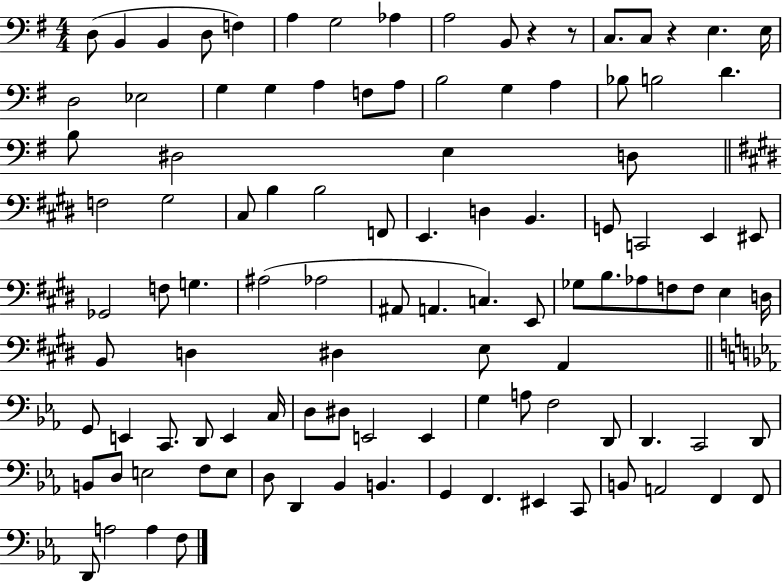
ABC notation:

X:1
T:
M:4/4
L:1/8
K:G clef=bass
(D, B,,2 B,,2 D, =F,2) | A,2 G,4 _A,2 | A,4 B,, z2 z | C,3/2 C, z2 E,3 E,/2 |
D,4 _E,4 | G,2 G,2 A,2 =F, A, | B,4 G,2 A,2 | _B, =B,4 D3 |
B, ^D,4 E,2 =D, ||
K:E clef=bass
=F,4 G,4 | C, B,2 B,4 =F,, | E,,3 =D,2 B,,3 | =G,, =C,,4 E,,2 ^E,, |
_G,,4 =F, =G,3 | (^A,4 _A,4 | ^A,, =A,,3 =C,3) E,, | _G, B,3/2 _A, =F, =F, E,2 =D,/2 |
B,, =D,2 ^D,2 E, A,,2 ||
K:Eb clef=bass
G,, =E,,2 C,,3/2 D,, =E,,2 C,/2 | D, ^D, =E,,4 =E,,2 | G,2 =A, F,4 D,, | D,,3 C,,4 D,, |
=B,, D, =E,4 F, =E, | D, D,,2 B,,2 =B,,3 | G,,2 F,,3 ^E,,2 C,, | =B,, =A,,4 F,,2 F,, |
D,, =A,4 =A,2 F, |]